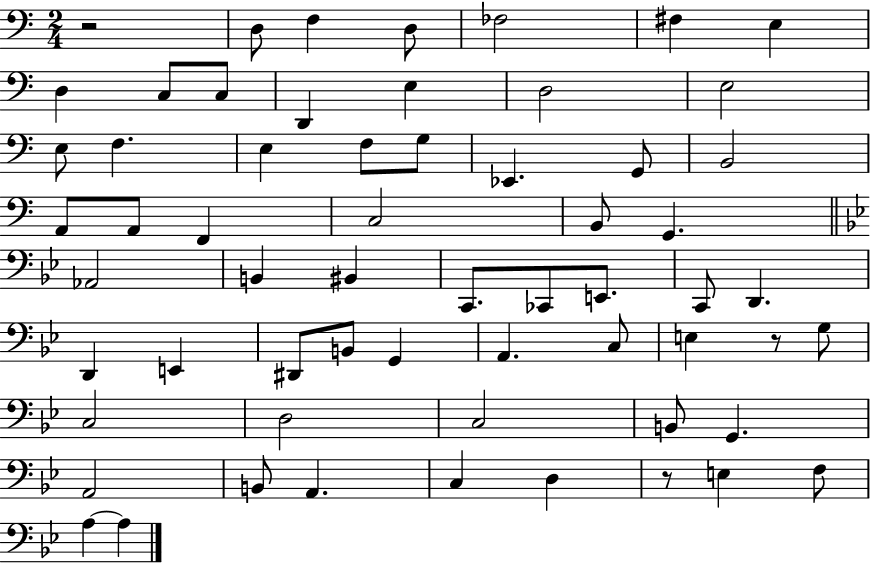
{
  \clef bass
  \numericTimeSignature
  \time 2/4
  \key c \major
  r2 | d8 f4 d8 | fes2 | fis4 e4 | \break d4 c8 c8 | d,4 e4 | d2 | e2 | \break e8 f4. | e4 f8 g8 | ees,4. g,8 | b,2 | \break a,8 a,8 f,4 | c2 | b,8 g,4. | \bar "||" \break \key g \minor aes,2 | b,4 bis,4 | c,8. ces,8 e,8. | c,8 d,4. | \break d,4 e,4 | dis,8 b,8 g,4 | a,4. c8 | e4 r8 g8 | \break c2 | d2 | c2 | b,8 g,4. | \break a,2 | b,8 a,4. | c4 d4 | r8 e4 f8 | \break a4~ a4 | \bar "|."
}